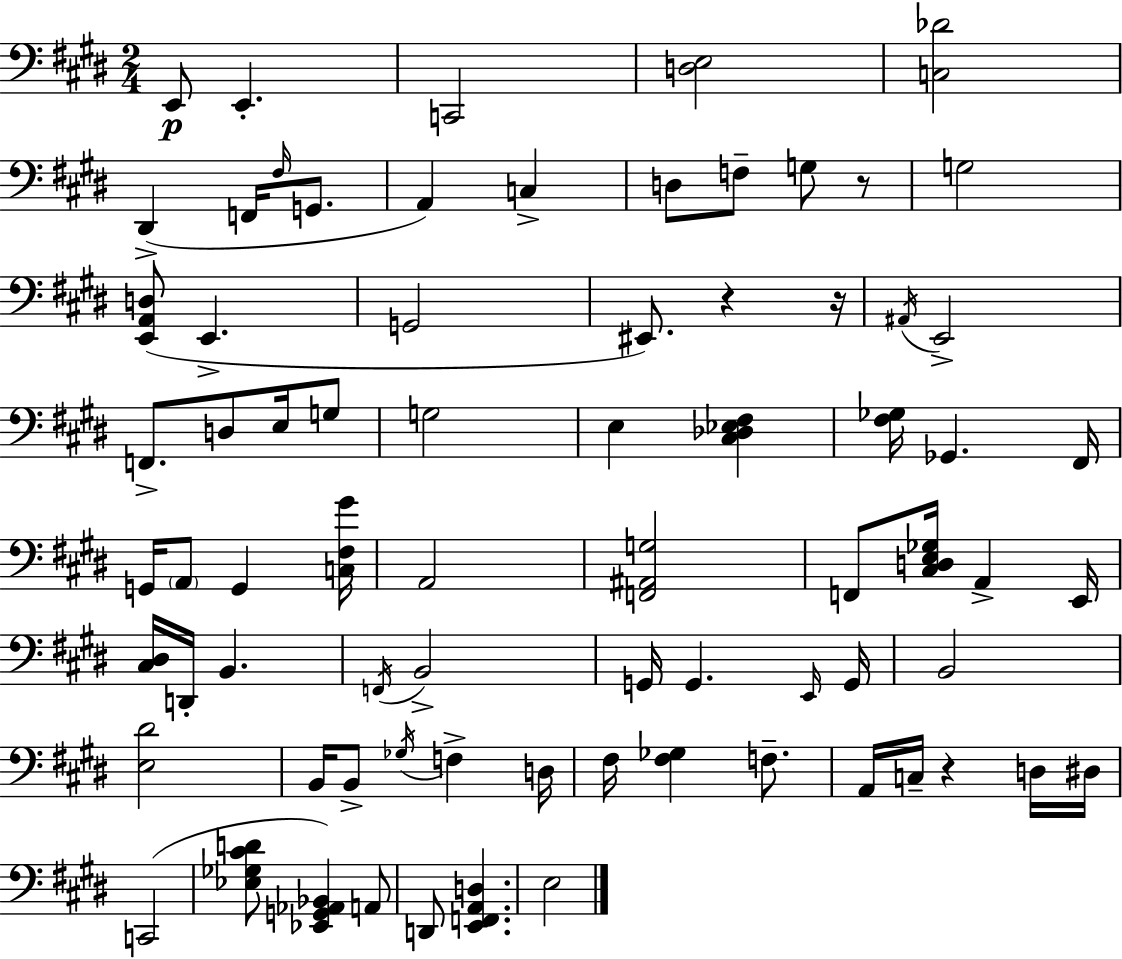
E2/e E2/q. C2/h [D3,E3]/h [C3,Db4]/h D#2/q F2/s {F#3/s} G2/e. A2/q C3/q D3/e F3/e G3/e R/e G3/h [E2,A2,D3]/e E2/q. G2/h E#2/e. R/q R/s {A#2/s} E2/h F2/e. D3/e E3/s G3/e G3/h E3/q [C#3,Db3,Eb3,F#3]/q [F#3,Gb3]/s Gb2/q. F#2/s G2/s A2/e G2/q [C3,F#3,G#4]/s A2/h [F2,A#2,G3]/h F2/e [C#3,D3,E3,Gb3]/s A2/q E2/s [C#3,D#3]/s D2/s B2/q. {F2/s} B2/h G2/s G2/q. {E2/s} G2/s B2/h [E3,D#4]/h B2/s B2/e {Gb3/s} F3/q D3/s F#3/s [F#3,Gb3]/q F3/e. A2/s C3/s R/q D3/s D#3/s C2/h [Eb3,Gb3,C#4,D4]/e [Eb2,G2,Ab2,Bb2]/q A2/e D2/e [E2,F2,A2,D3]/q. E3/h